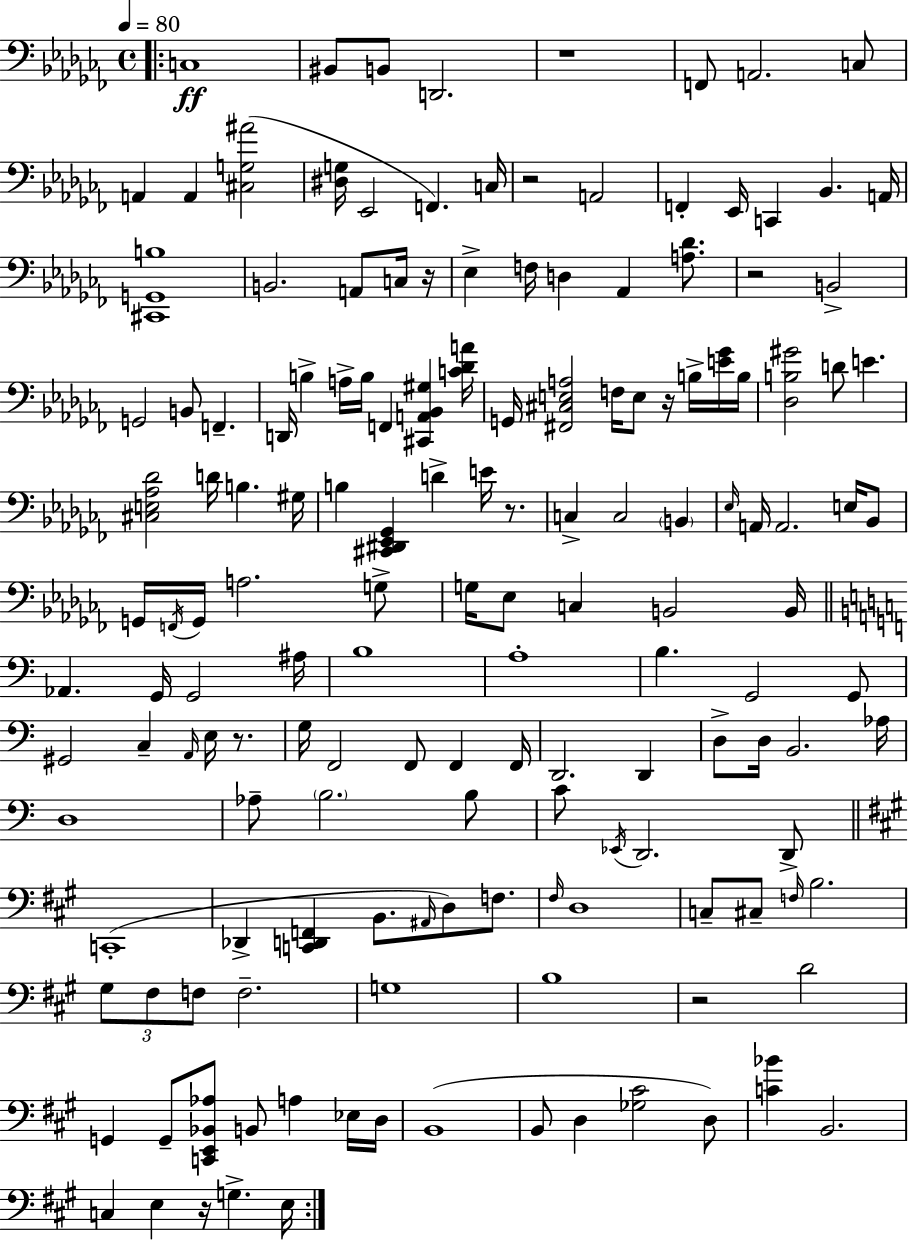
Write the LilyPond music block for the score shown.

{
  \clef bass
  \time 4/4
  \defaultTimeSignature
  \key aes \minor
  \tempo 4 = 80
  \repeat volta 2 { \bar ".|:" c1\ff | bis,8 b,8 d,2. | r1 | f,8 a,2. c8 | \break a,4 a,4 <cis g ais'>2( | <dis g>16 ees,2 f,4.) c16 | r2 a,2 | f,4-. ees,16 c,4 bes,4. a,16 | \break <cis, g, b>1 | b,2. a,8 c16 r16 | ees4-> f16 d4 aes,4 <a des'>8. | r2 b,2-> | \break g,2 b,8 f,4.-- | d,16 b4-> a16-> b16 f,4 <cis, a, bes, gis>4 <c' des' a'>16 | g,16 <fis, cis e a>2 f16 e8 r16 b16-> <e' ges'>16 b16 | <des b gis'>2 d'8 e'4. | \break <cis e aes des'>2 d'16 b4. gis16 | b4 <cis, dis, ees, ges,>4 d'4-> e'16 r8. | c4-> c2 \parenthesize b,4 | \grace { ees16 } a,16 a,2. e16 bes,8 | \break g,16 \acciaccatura { f,16 } g,16 a2. g8-> | g16 ees8 c4 b,2 b,16 | \bar "||" \break \key a \minor aes,4. g,16 g,2 ais16 | b1 | a1-. | b4. g,2 g,8 | \break gis,2 c4-- \grace { a,16 } e16 r8. | g16 f,2 f,8 f,4 f,16 | d,2. d,4 | d8-> d16 b,2. aes16 | \break d1 | aes8-- \parenthesize b2. b8 | c'8 \acciaccatura { ees,16 } d,2. d,8-> | \bar "||" \break \key a \major c,1-.( | des,4-> <c, d, f,>4 b,8. \grace { ais,16 }) d8 f8. | \grace { fis16 } d1 | c8-- cis8-- \grace { f16 } b2. | \break \tuplet 3/2 { gis8 fis8 f8 } f2.-- | g1 | b1 | r2 d'2 | \break g,4 g,8-- <c, e, bes, aes>8 b,8 a4 ees16 d16 | b,1( | b,8 d4 <ges cis'>2 d8) | <c' bes'>4 b,2. | \break c4 e4 r16 g4.-> e16 | }
}